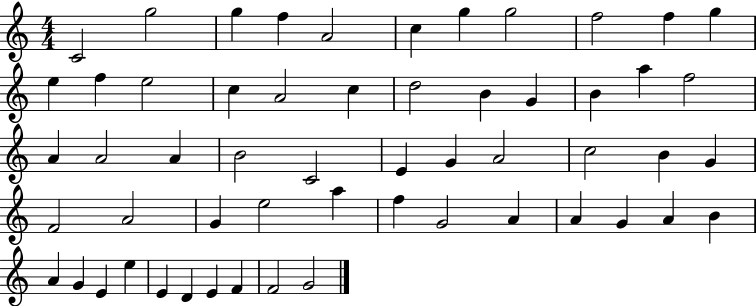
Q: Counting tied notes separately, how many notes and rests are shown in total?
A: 56